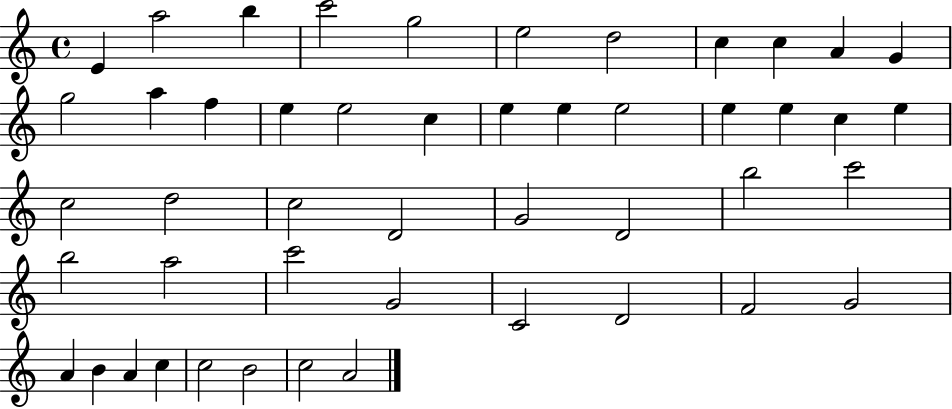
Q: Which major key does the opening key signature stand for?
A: C major